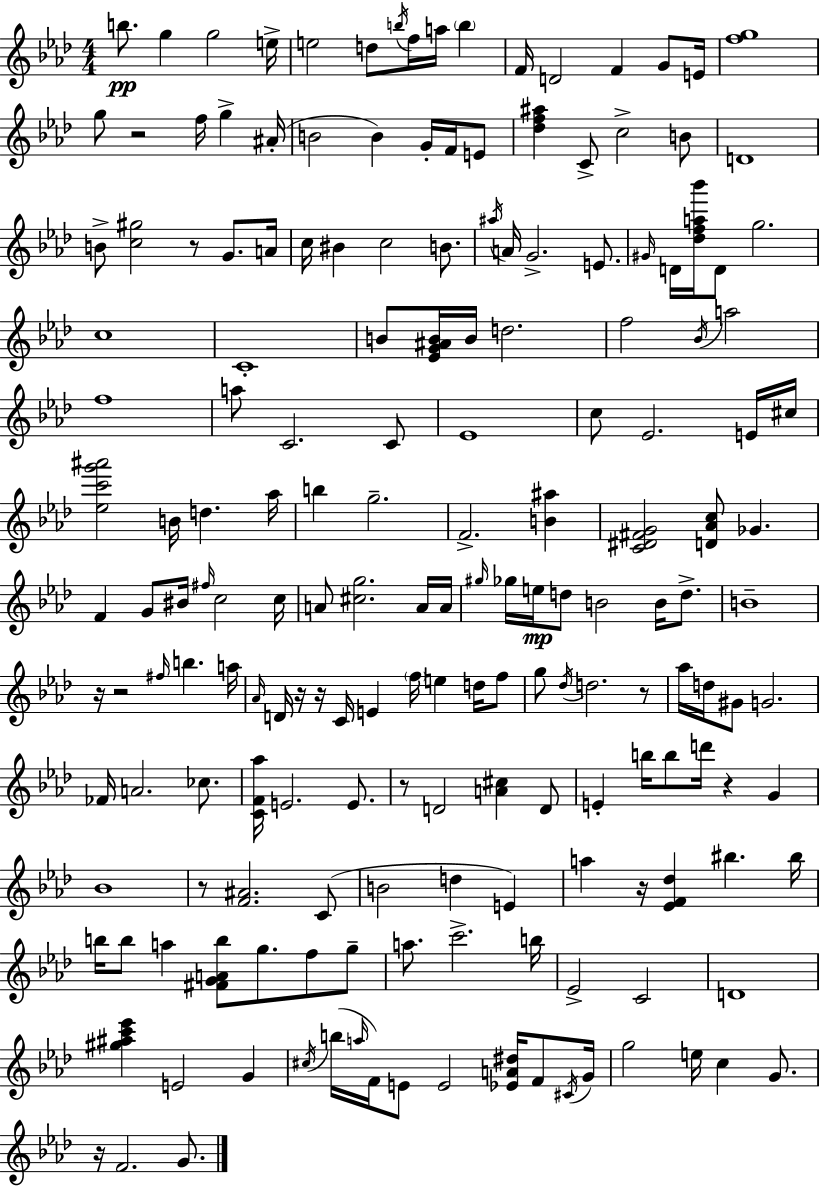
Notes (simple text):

B5/e. G5/q G5/h E5/s E5/h D5/e {B5/s} F5/s A5/s B5/q F4/s D4/h F4/q G4/e E4/s [F5,G5]/w G5/e R/h F5/s G5/q A#4/s B4/h B4/q G4/s F4/s E4/e [Db5,F5,A#5]/q C4/e C5/h B4/e D4/w B4/e [C5,G#5]/h R/e G4/e. A4/s C5/s B#4/q C5/h B4/e. {A#5/s} A4/s G4/h. E4/e. {G#4/s} D4/s [Db5,F5,A5,Bb6]/s D4/e G5/h. C5/w C4/w B4/e [Eb4,G4,A#4,B4]/s B4/s D5/h. F5/h {Bb4/s} A5/h F5/w A5/e C4/h. C4/e Eb4/w C5/e Eb4/h. E4/s C#5/s [Eb5,C6,G6,A#6]/h B4/s D5/q. Ab5/s B5/q G5/h. F4/h. [B4,A#5]/q [C4,D#4,F#4,G4]/h [D4,Ab4,C5]/e Gb4/q. F4/q G4/e B#4/s {F#5/s} C5/h C5/s A4/e [C#5,G5]/h. A4/s A4/s {G#5/s} Gb5/s E5/s D5/e B4/h B4/s D5/e. B4/w R/s R/h {F#5/s} B5/q. A5/s {Ab4/s} D4/s R/s R/s C4/s E4/q F5/s E5/q D5/s F5/e G5/e {Db5/s} D5/h. R/e Ab5/s D5/s G#4/e G4/h. Fb4/s A4/h. Cb5/e. [C4,F4,Ab5]/s E4/h. E4/e. R/e D4/h [A4,C#5]/q D4/e E4/q B5/s B5/e D6/s R/q G4/q Bb4/w R/e [F4,A#4]/h. C4/e B4/h D5/q E4/q A5/q R/s [Eb4,F4,Db5]/q B#5/q. B#5/s B5/s B5/e A5/q [F#4,G4,A4,B5]/e G5/e. F5/e G5/e A5/e. C6/h. B5/s Eb4/h C4/h D4/w [G#5,A#5,C6,Eb6]/q E4/h G4/q {C#5/s} B5/s {A5/s} F4/s E4/e E4/h [Eb4,A4,D#5]/s F4/e {C#4/s} G4/s G5/h E5/s C5/q G4/e. R/s F4/h. G4/e.